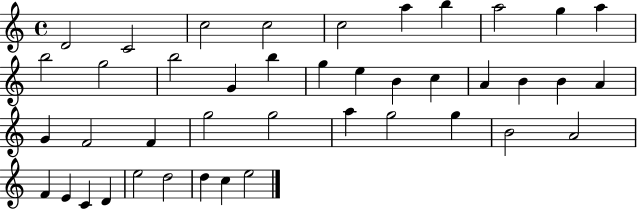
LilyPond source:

{
  \clef treble
  \time 4/4
  \defaultTimeSignature
  \key c \major
  d'2 c'2 | c''2 c''2 | c''2 a''4 b''4 | a''2 g''4 a''4 | \break b''2 g''2 | b''2 g'4 b''4 | g''4 e''4 b'4 c''4 | a'4 b'4 b'4 a'4 | \break g'4 f'2 f'4 | g''2 g''2 | a''4 g''2 g''4 | b'2 a'2 | \break f'4 e'4 c'4 d'4 | e''2 d''2 | d''4 c''4 e''2 | \bar "|."
}